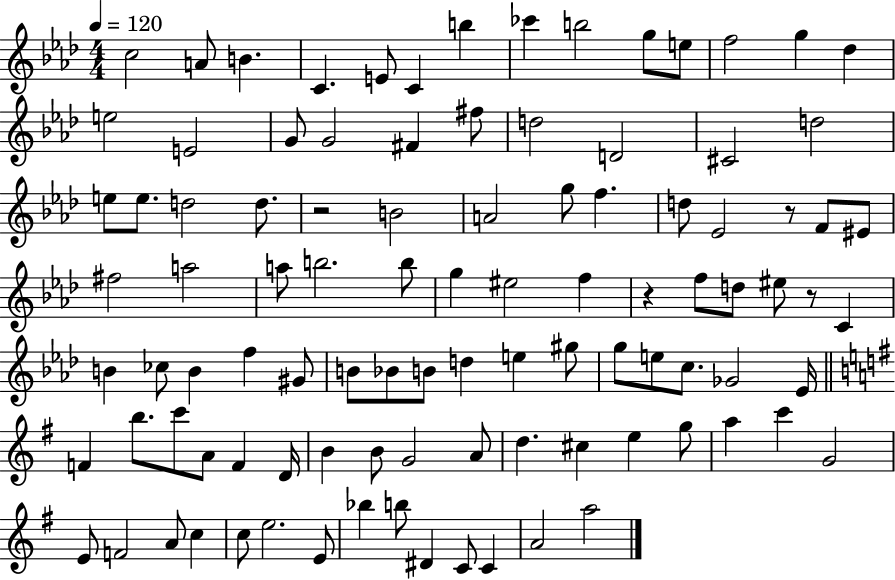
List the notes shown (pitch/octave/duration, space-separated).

C5/h A4/e B4/q. C4/q. E4/e C4/q B5/q Cb6/q B5/h G5/e E5/e F5/h G5/q Db5/q E5/h E4/h G4/e G4/h F#4/q F#5/e D5/h D4/h C#4/h D5/h E5/e E5/e. D5/h D5/e. R/h B4/h A4/h G5/e F5/q. D5/e Eb4/h R/e F4/e E#4/e F#5/h A5/h A5/e B5/h. B5/e G5/q E#5/h F5/q R/q F5/e D5/e E#5/e R/e C4/q B4/q Cb5/e B4/q F5/q G#4/e B4/e Bb4/e B4/e D5/q E5/q G#5/e G5/e E5/e C5/e. Gb4/h Eb4/s F4/q B5/e. C6/e A4/e F4/q D4/s B4/q B4/e G4/h A4/e D5/q. C#5/q E5/q G5/e A5/q C6/q G4/h E4/e F4/h A4/e C5/q C5/e E5/h. E4/e Bb5/q B5/e D#4/q C4/e C4/q A4/h A5/h